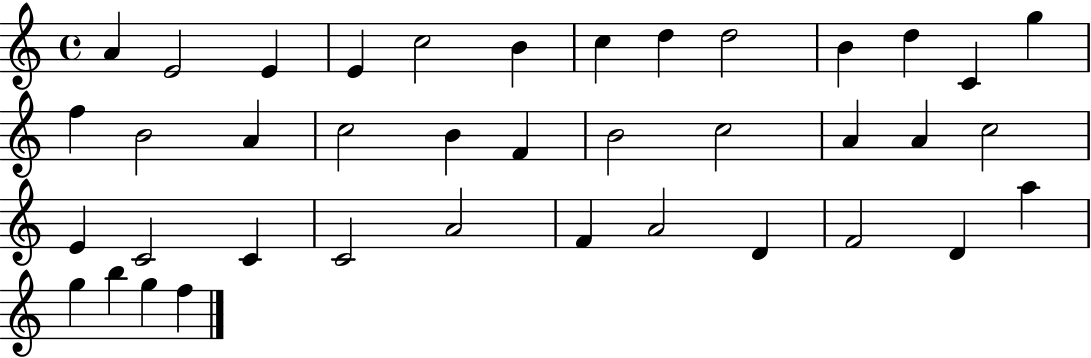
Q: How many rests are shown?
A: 0